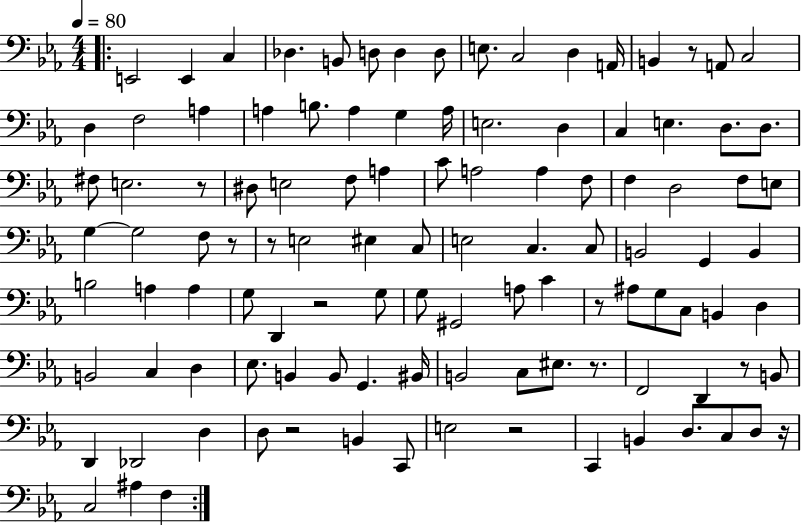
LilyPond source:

{
  \clef bass
  \numericTimeSignature
  \time 4/4
  \key ees \major
  \tempo 4 = 80
  \repeat volta 2 { \bar ".|:" e,2 e,4 c4 | des4. b,8 d8 d4 d8 | e8. c2 d4 a,16 | b,4 r8 a,8 c2 | \break d4 f2 a4 | a4 b8. a4 g4 a16 | e2. d4 | c4 e4. d8. d8. | \break fis8 e2. r8 | dis8 e2 f8 a4 | c'8 a2 a4 f8 | f4 d2 f8 e8 | \break g4~ g2 f8 r8 | r8 e2 eis4 c8 | e2 c4. c8 | b,2 g,4 b,4 | \break b2 a4 a4 | g8 d,4 r2 g8 | g8 gis,2 a8 c'4 | r8 ais8 g8 c8 b,4 d4 | \break b,2 c4 d4 | ees8. b,4 b,8 g,4. bis,16 | b,2 c8 eis8. r8. | f,2 d,4 r8 b,8 | \break d,4 des,2 d4 | d8 r2 b,4 c,8 | e2 r2 | c,4 b,4 d8. c8 d8 r16 | \break c2 ais4 f4 | }
}